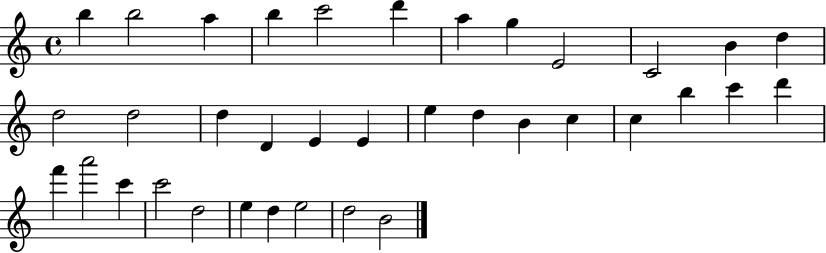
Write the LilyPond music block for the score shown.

{
  \clef treble
  \time 4/4
  \defaultTimeSignature
  \key c \major
  b''4 b''2 a''4 | b''4 c'''2 d'''4 | a''4 g''4 e'2 | c'2 b'4 d''4 | \break d''2 d''2 | d''4 d'4 e'4 e'4 | e''4 d''4 b'4 c''4 | c''4 b''4 c'''4 d'''4 | \break f'''4 a'''2 c'''4 | c'''2 d''2 | e''4 d''4 e''2 | d''2 b'2 | \break \bar "|."
}